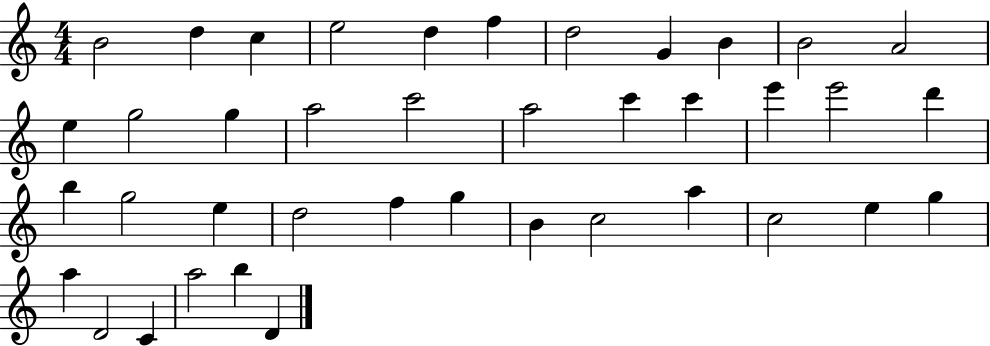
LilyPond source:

{
  \clef treble
  \numericTimeSignature
  \time 4/4
  \key c \major
  b'2 d''4 c''4 | e''2 d''4 f''4 | d''2 g'4 b'4 | b'2 a'2 | \break e''4 g''2 g''4 | a''2 c'''2 | a''2 c'''4 c'''4 | e'''4 e'''2 d'''4 | \break b''4 g''2 e''4 | d''2 f''4 g''4 | b'4 c''2 a''4 | c''2 e''4 g''4 | \break a''4 d'2 c'4 | a''2 b''4 d'4 | \bar "|."
}